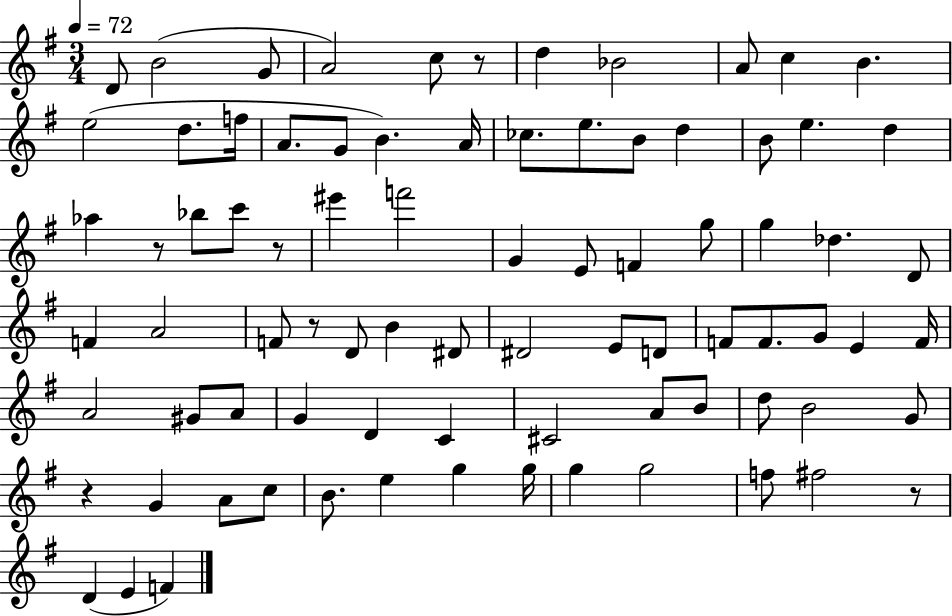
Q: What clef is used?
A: treble